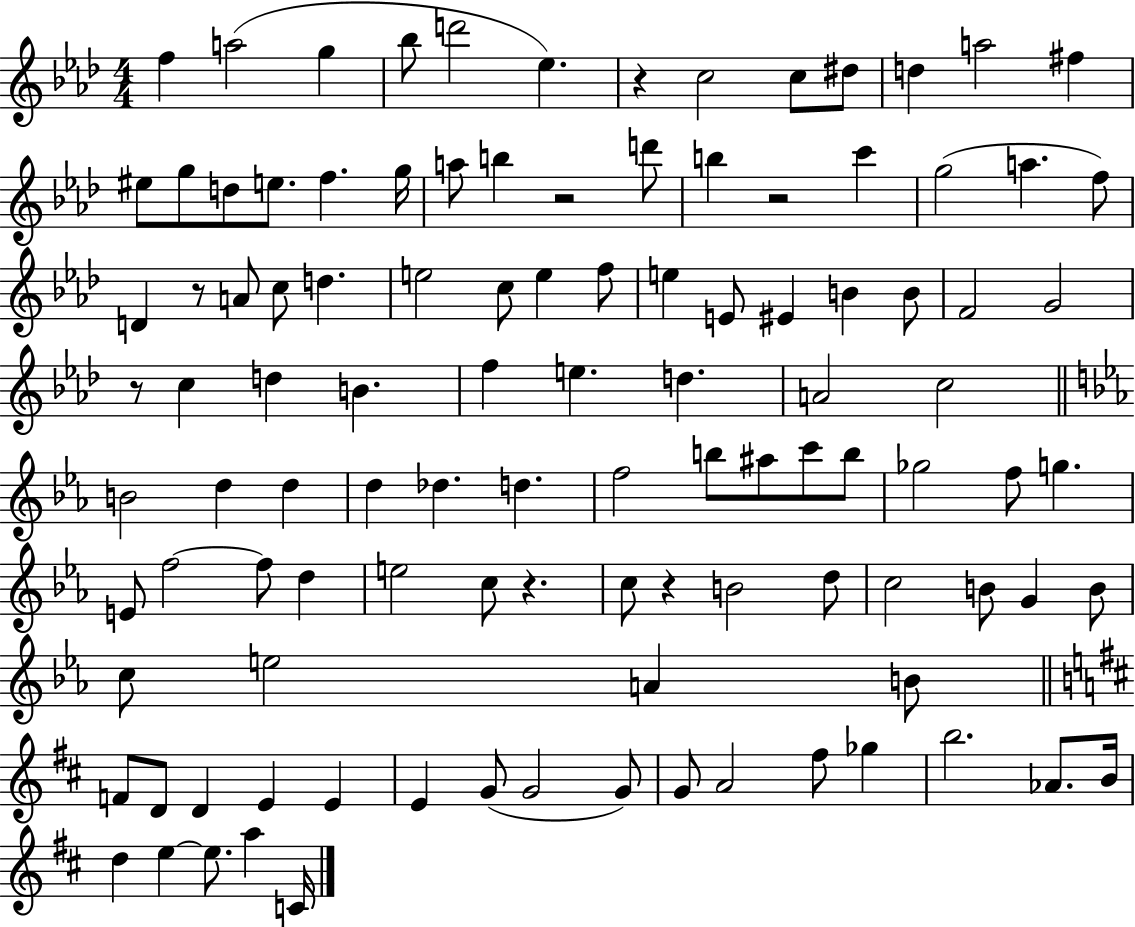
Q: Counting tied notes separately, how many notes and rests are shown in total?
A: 108